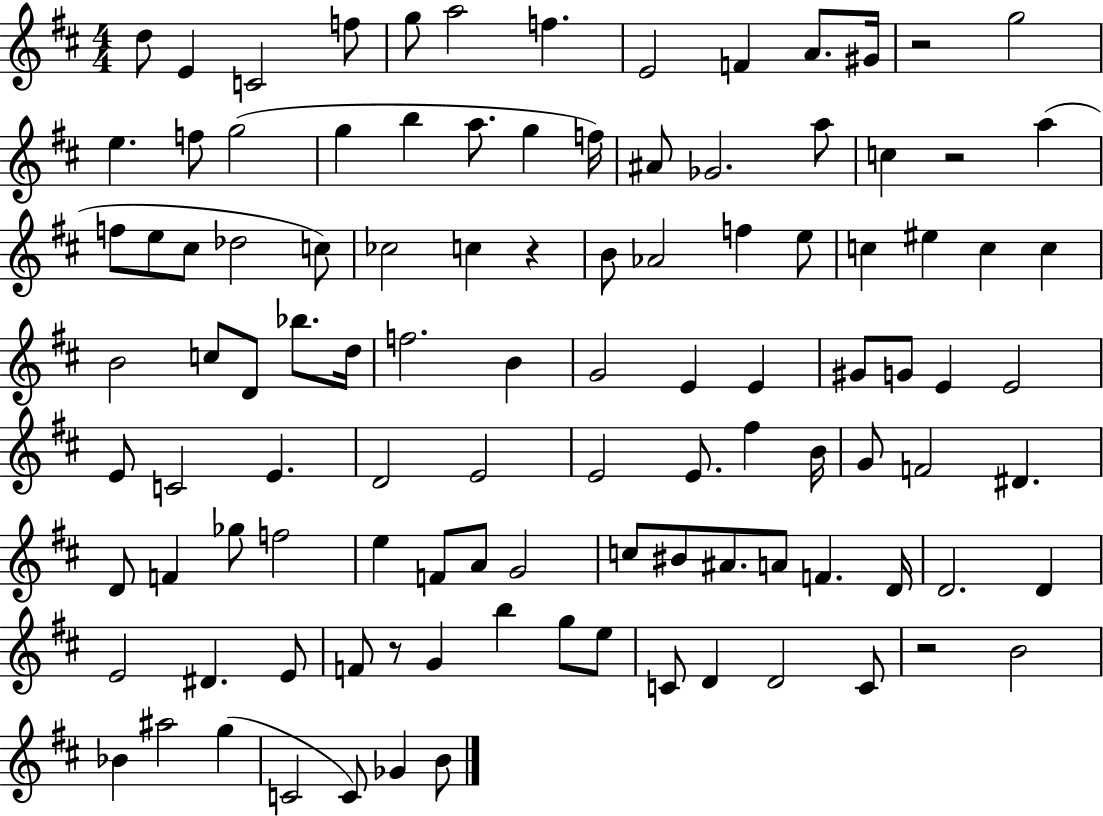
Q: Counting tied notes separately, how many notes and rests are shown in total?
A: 107